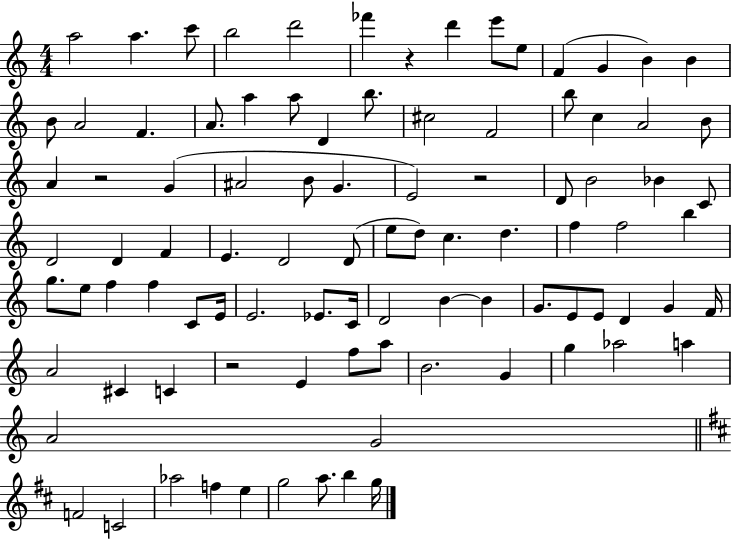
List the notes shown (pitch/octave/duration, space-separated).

A5/h A5/q. C6/e B5/h D6/h Fb6/q R/q D6/q E6/e E5/e F4/q G4/q B4/q B4/q B4/e A4/h F4/q. A4/e. A5/q A5/e D4/q B5/e. C#5/h F4/h B5/e C5/q A4/h B4/e A4/q R/h G4/q A#4/h B4/e G4/q. E4/h R/h D4/e B4/h Bb4/q C4/e D4/h D4/q F4/q E4/q. D4/h D4/e E5/e D5/e C5/q. D5/q. F5/q F5/h B5/q G5/e. E5/e F5/q F5/q C4/e E4/s E4/h. Eb4/e. C4/s D4/h B4/q B4/q G4/e. E4/e E4/e D4/q G4/q F4/s A4/h C#4/q C4/q R/h E4/q F5/e A5/e B4/h. G4/q G5/q Ab5/h A5/q A4/h G4/h F4/h C4/h Ab5/h F5/q E5/q G5/h A5/e. B5/q G5/s